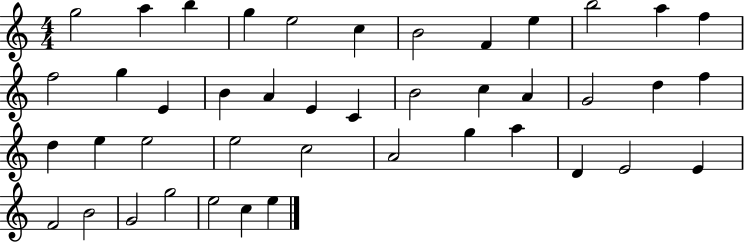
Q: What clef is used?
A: treble